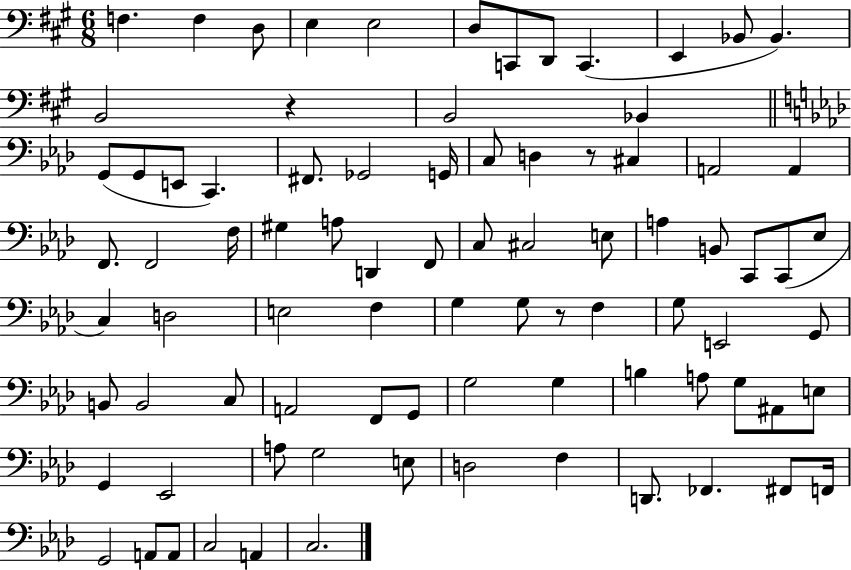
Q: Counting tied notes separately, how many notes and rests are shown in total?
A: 85